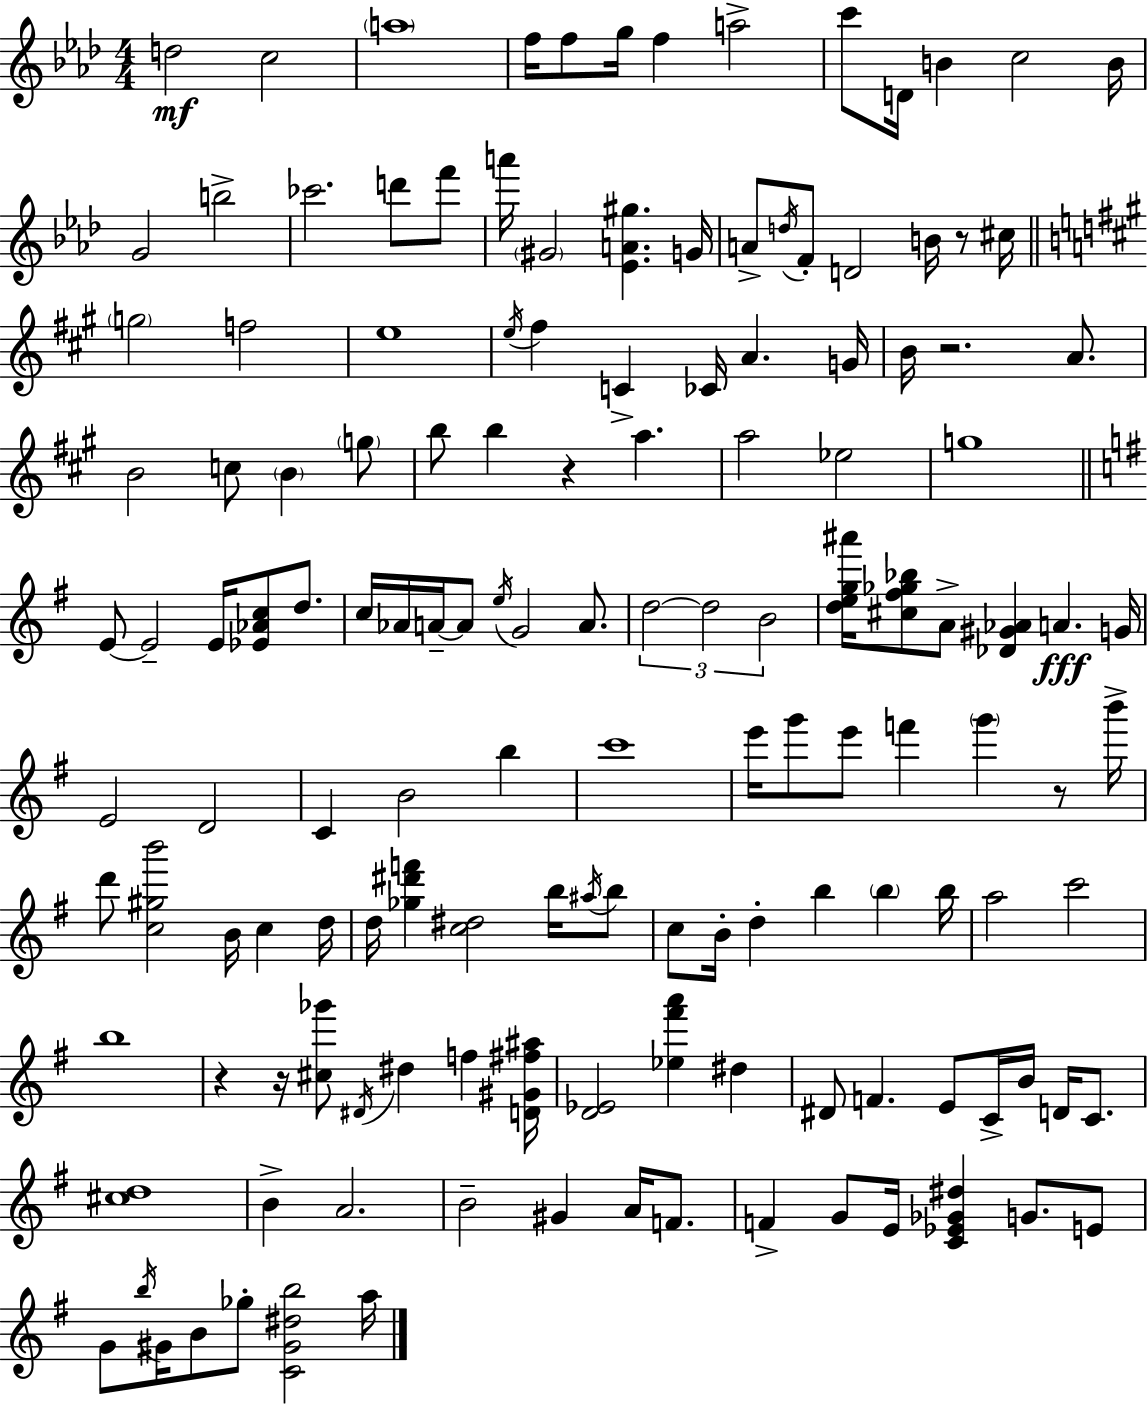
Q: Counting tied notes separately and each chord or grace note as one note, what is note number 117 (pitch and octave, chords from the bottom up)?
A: C4